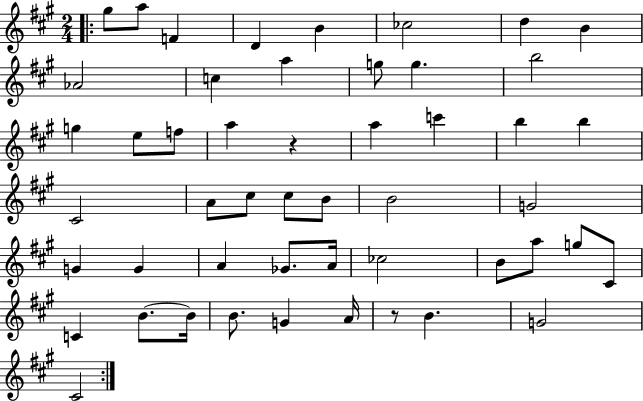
X:1
T:
M:2/4
L:1/8
K:A
|: g a =F2 | D2 B2 | _c4 | d2 B2 |
_A4 | =c2 a2 | =g =g3 | b4 |
=g2 e =f | a2 z2 | a2 =c'2 | b2 b2 |
C4 | A c c B | B4 | =G4 |
=G2 =G2 | A2 _G3/2 A/2 | _c4 | B a =g C |
=C2 B3/2- B/2 | B3/2 =G2 A/2 | z B3 | =G4 |
C4 :|